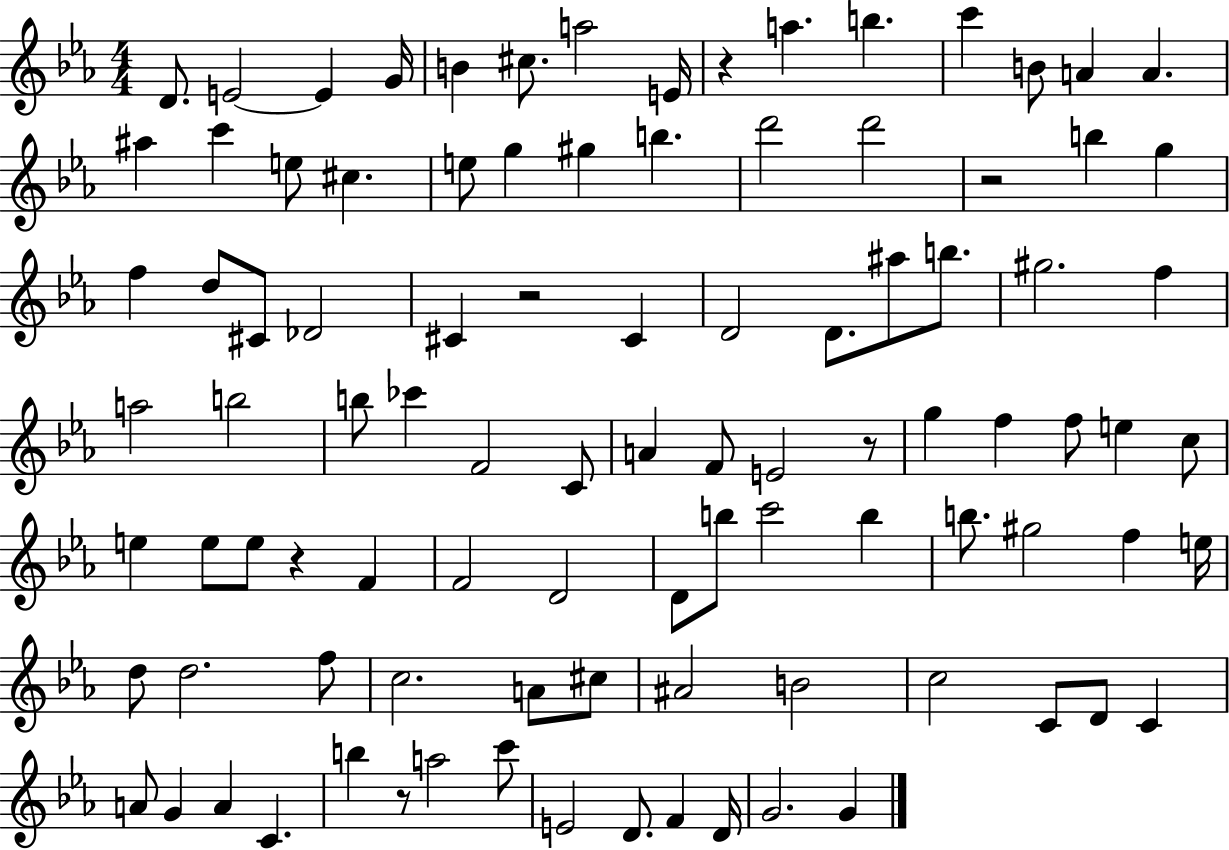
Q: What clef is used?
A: treble